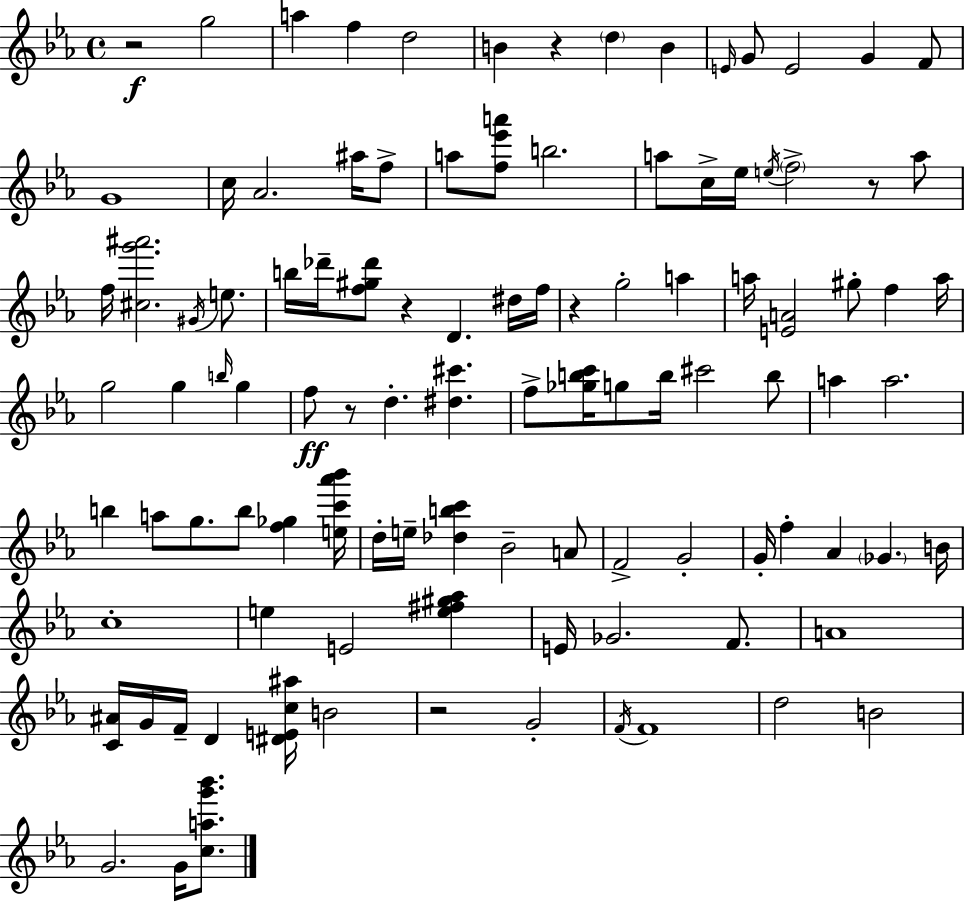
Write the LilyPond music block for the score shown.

{
  \clef treble
  \time 4/4
  \defaultTimeSignature
  \key ees \major
  r2\f g''2 | a''4 f''4 d''2 | b'4 r4 \parenthesize d''4 b'4 | \grace { e'16 } g'8 e'2 g'4 f'8 | \break g'1 | c''16 aes'2. ais''16 f''8-> | a''8 <f'' ees''' a'''>8 b''2. | a''8 c''16-> ees''16 \acciaccatura { e''16 } \parenthesize f''2-> r8 a''8 | \break f''16 <cis'' g''' ais'''>2. \acciaccatura { gis'16 } e''8. | b''16 des'''16-- <f'' gis'' des'''>8 r4 d'4. dis''16 f''16 | r4 g''2-. a''4 | a''16 <e' a'>2 gis''8-. f''4 a''16 | \break g''2 g''4 \grace { b''16 } g''4 | f''8\ff r8 d''4.-. <dis'' cis'''>4. | f''8-> <ges'' b'' c'''>16 g''8 b''16 cis'''2 b''8 | a''4 a''2. | \break b''4 a''8 g''8. b''8 <f'' ges''>4 <e'' c''' aes''' bes'''>16 | d''16-. e''16-- <des'' b'' c'''>4 bes'2-- a'8 | f'2-> g'2-. | g'16-. f''4-. aes'4 \parenthesize ges'4. b'16 | \break c''1-. | e''4 e'2 <e'' fis'' gis'' aes''>4 | e'16 ges'2. f'8. | a'1 | \break <c' ais'>16 g'16 f'16-- d'4 <dis' e' c'' ais''>16 b'2 | r2 g'2-. | \acciaccatura { f'16 } f'1 | d''2 b'2 | \break g'2. g'16 <c'' a'' g''' bes'''>8. | \bar "|."
}